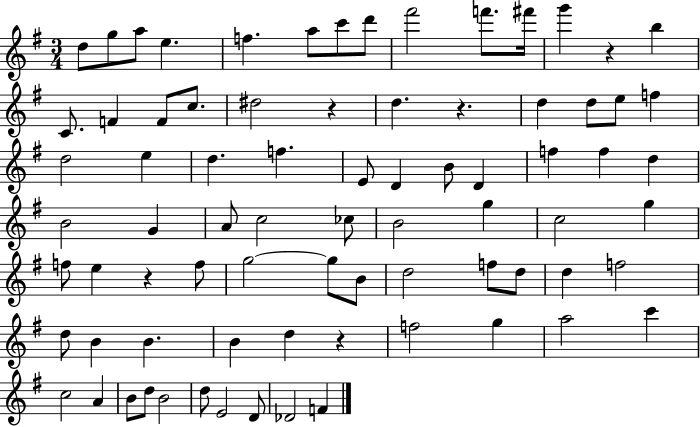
X:1
T:
M:3/4
L:1/8
K:G
d g a e3 | =f3 a c' d' | f'4 =f'3/2 ^f'/2 | g'2 z2 b2 |
C3/2 =F2 =F c3/2 | ^d4 z2 | d3 z3 | d2 d e =f2 |
d4 e2 | d3 =f3 | E D2 B D2 | =f2 =f2 d2 |
B4 G2 | A c4 _c | B4 g2 | c4 g2 |
=f e2 z2 =f | g4- g B | d4 =f d | d2 =f4 |
d B2 B3 | B2 d2 z2 | =f4 g2 | a4 c'2 |
c4 A2 | B d B4 | d E4 D | _D4 =F2 |]